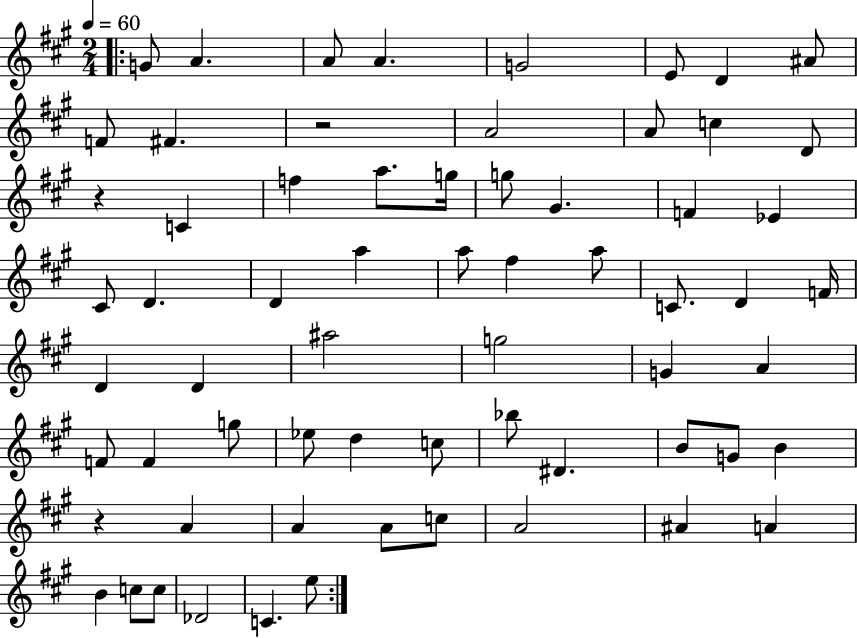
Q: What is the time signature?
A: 2/4